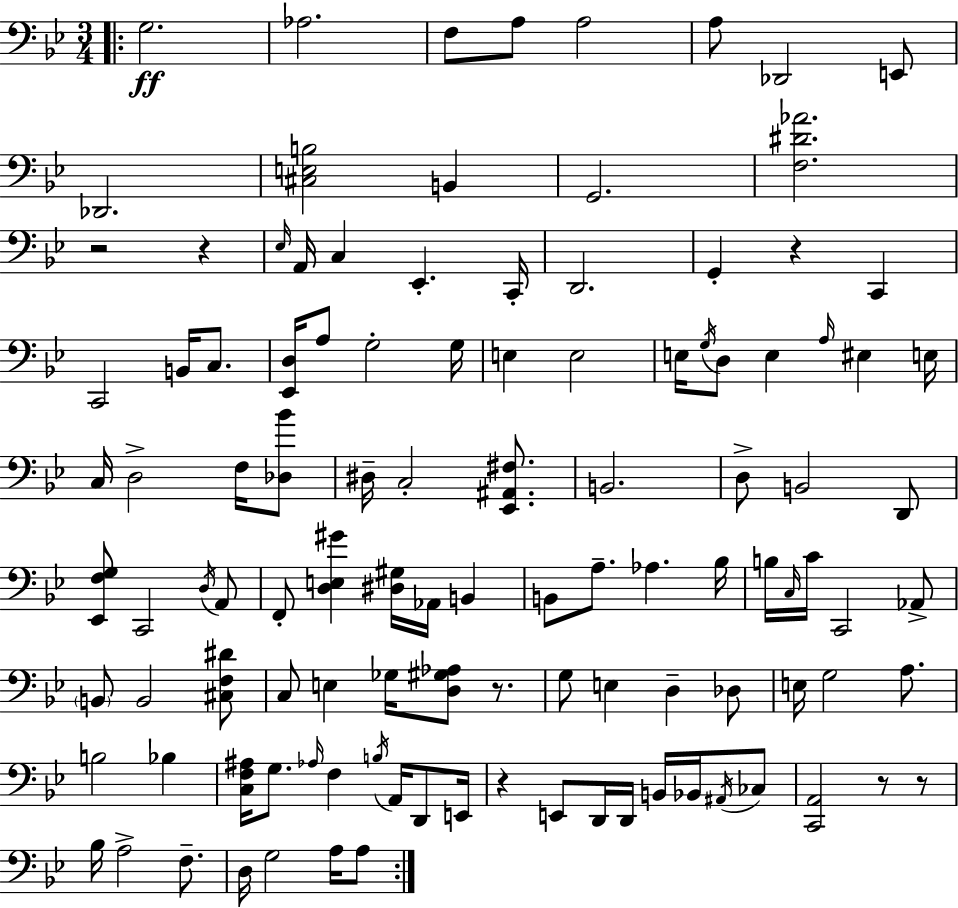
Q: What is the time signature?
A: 3/4